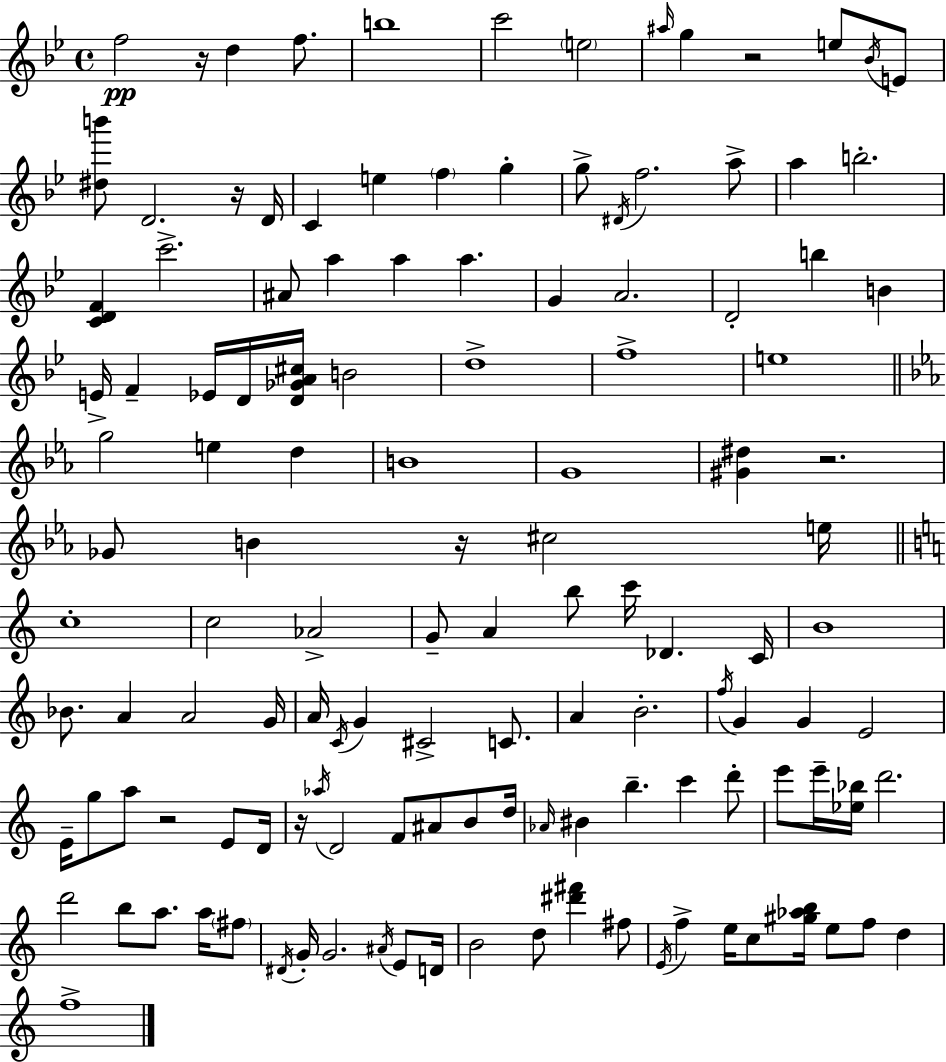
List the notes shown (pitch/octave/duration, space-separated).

F5/h R/s D5/q F5/e. B5/w C6/h E5/h {A#5/s} G5/q R/h E5/e {Bb4/s} E4/e [D#5,B6]/e D4/h. R/s D4/s C4/q E5/q F5/q G5/q G5/e {D#4/s} F5/h. A5/e A5/q B5/h. [C4,D4,F4]/q C6/h. A#4/e A5/q A5/q A5/q. G4/q A4/h. D4/h B5/q B4/q E4/s F4/q Eb4/s D4/s [D4,Gb4,A4,C#5]/s B4/h D5/w F5/w E5/w G5/h E5/q D5/q B4/w G4/w [G#4,D#5]/q R/h. Gb4/e B4/q R/s C#5/h E5/s C5/w C5/h Ab4/h G4/e A4/q B5/e C6/s Db4/q. C4/s B4/w Bb4/e. A4/q A4/h G4/s A4/s {C4/s} G4/q C#4/h C4/e. A4/q B4/h. {F5/s} G4/q G4/q E4/h E4/s G5/e A5/e R/h E4/e D4/s R/s {Ab5/s} D4/h F4/e A#4/e B4/e D5/s {Ab4/s} B#4/q B5/q. C6/q D6/e E6/e E6/s [Eb5,Bb5]/s D6/h. D6/h B5/e A5/e. A5/s F#5/e {D#4/s} G4/s G4/h. {A#4/s} E4/e D4/s B4/h D5/e [D#6,F#6]/q F#5/e {E4/s} F5/q E5/s C5/e [G#5,Ab5,B5]/s E5/e F5/e D5/q F5/w